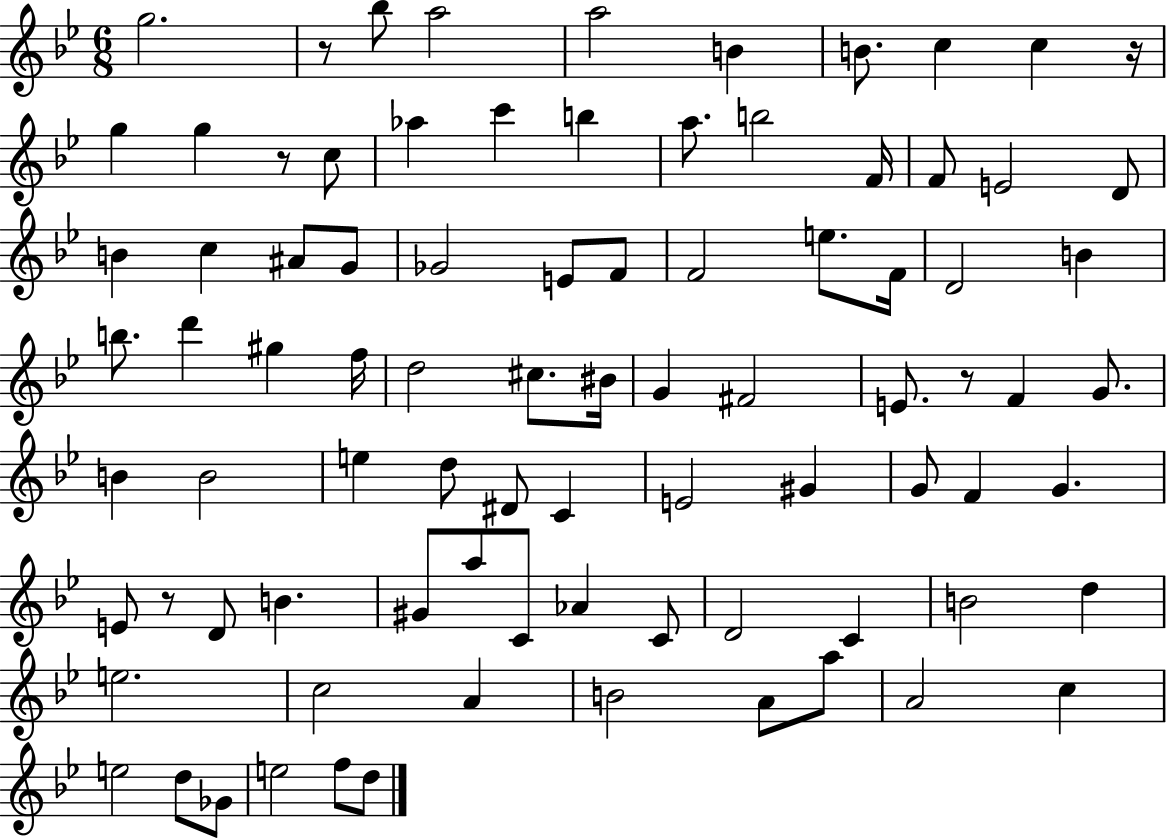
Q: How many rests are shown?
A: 5